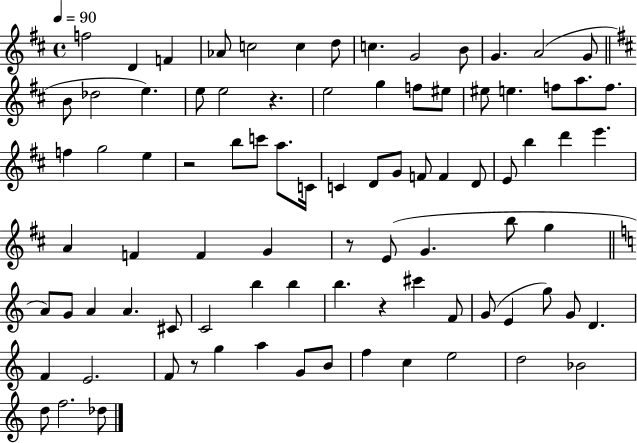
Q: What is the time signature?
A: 4/4